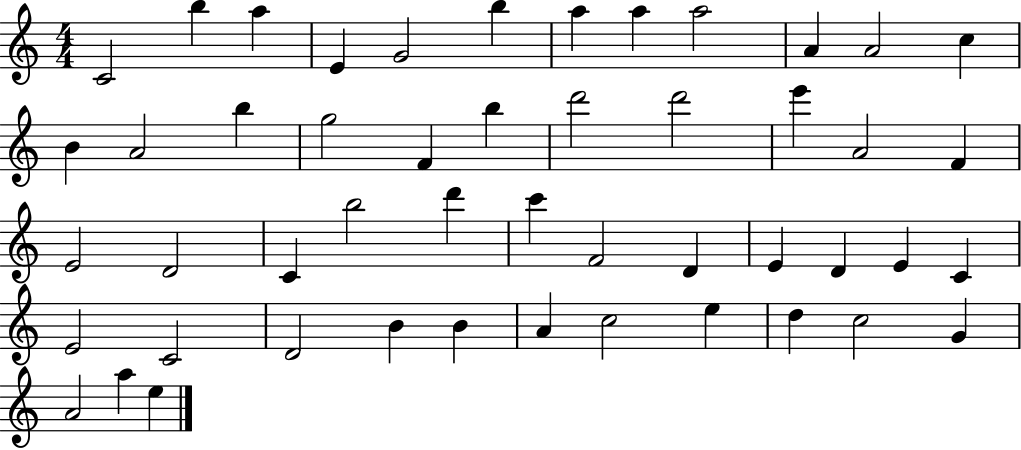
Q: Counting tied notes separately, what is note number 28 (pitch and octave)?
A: D6